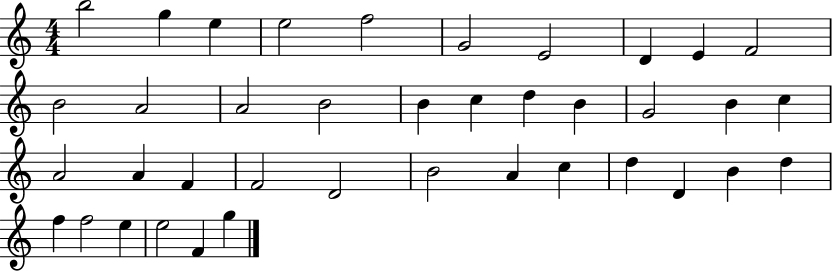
{
  \clef treble
  \numericTimeSignature
  \time 4/4
  \key c \major
  b''2 g''4 e''4 | e''2 f''2 | g'2 e'2 | d'4 e'4 f'2 | \break b'2 a'2 | a'2 b'2 | b'4 c''4 d''4 b'4 | g'2 b'4 c''4 | \break a'2 a'4 f'4 | f'2 d'2 | b'2 a'4 c''4 | d''4 d'4 b'4 d''4 | \break f''4 f''2 e''4 | e''2 f'4 g''4 | \bar "|."
}